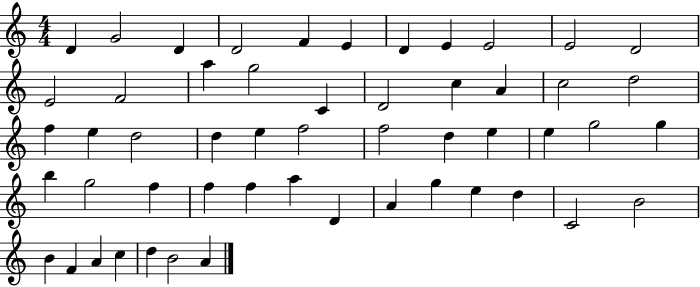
X:1
T:
M:4/4
L:1/8
K:C
D2 G4 D2 | D4 F2 E2 | D2 E2 E4 | E4 D4 |
E4 F4 | a2 g4 C2 | D4 c2 A2 | c4 d4 |
f2 e2 d4 | d2 e2 f4 | f4 d2 e2 | e2 g4 g2 |
b2 g4 f2 | f2 f2 a2 D2 | A2 g2 e2 d2 | C4 B4 |
B2 F2 A2 c2 | d2 B4 A2 |]